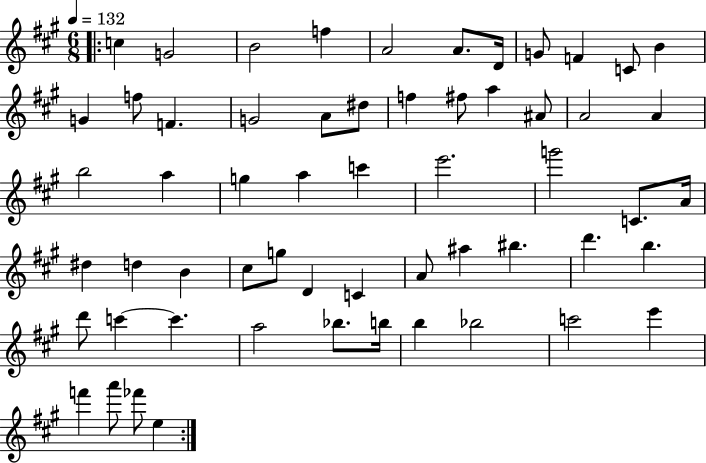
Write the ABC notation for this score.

X:1
T:
M:6/8
L:1/8
Q:1/4=132
K:A
|: =c2 =G4 | B4 =f2 | A4 A3/2 D/2 | =G =F2 =C B2 |
=G2 =f =F3 | =G4 A ^d | =f2 ^f a2 ^A | A4 A2 |
b4 a2 | =g2 a2 =c'2 | e'6 | =g'4 =C3/2 A/2 |
^d2 =d2 B2 | c =g D2 =C2 | A ^a2 ^b3 | d'3 b3 |
d' =c'2- =c'3 | a4 _b3/2 =b/2 | b2 _b4 | =c'4 e'2 |
=f'2 a' _f' e2 :|